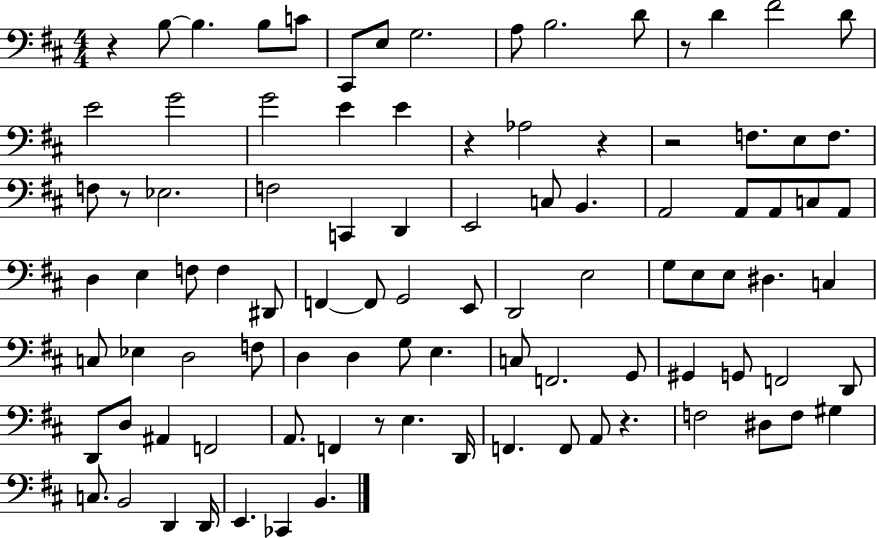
R/q B3/e B3/q. B3/e C4/e C#2/e E3/e G3/h. A3/e B3/h. D4/e R/e D4/q F#4/h D4/e E4/h G4/h G4/h E4/q E4/q R/q Ab3/h R/q R/h F3/e. E3/e F3/e. F3/e R/e Eb3/h. F3/h C2/q D2/q E2/h C3/e B2/q. A2/h A2/e A2/e C3/e A2/e D3/q E3/q F3/e F3/q D#2/e F2/q F2/e G2/h E2/e D2/h E3/h G3/e E3/e E3/e D#3/q. C3/q C3/e Eb3/q D3/h F3/e D3/q D3/q G3/e E3/q. C3/e F2/h. G2/e G#2/q G2/e F2/h D2/e D2/e D3/e A#2/q F2/h A2/e. F2/q R/e E3/q. D2/s F2/q. F2/e A2/e R/q. F3/h D#3/e F3/e G#3/q C3/e. B2/h D2/q D2/s E2/q. Cb2/q B2/q.